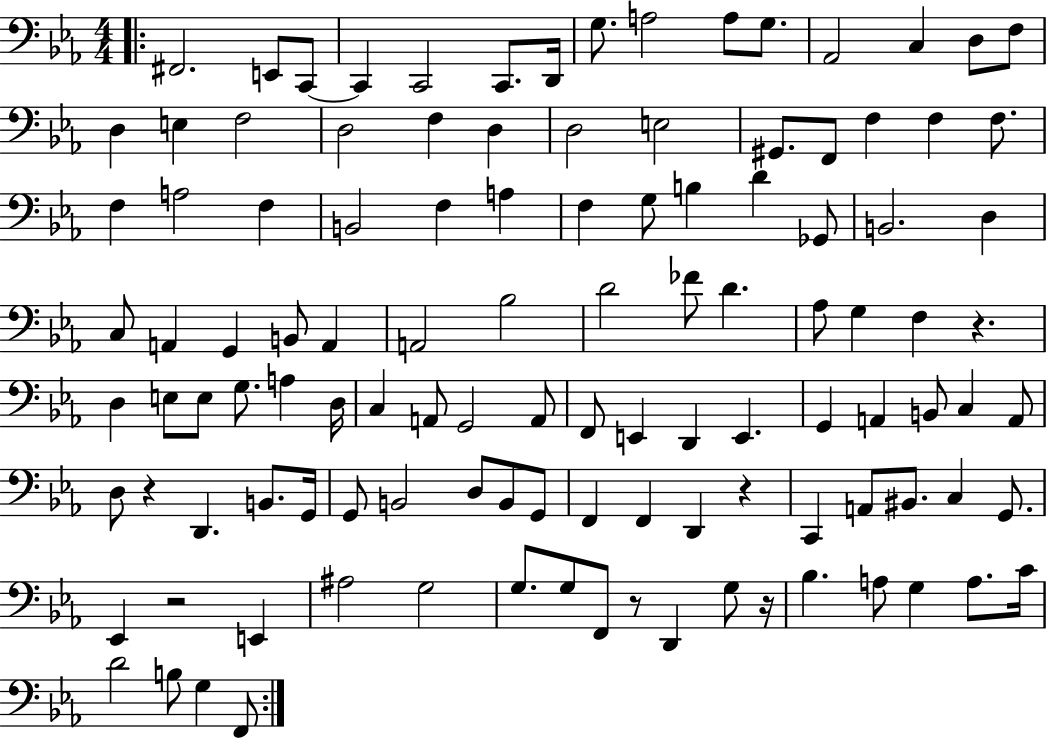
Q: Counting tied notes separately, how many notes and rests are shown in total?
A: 114